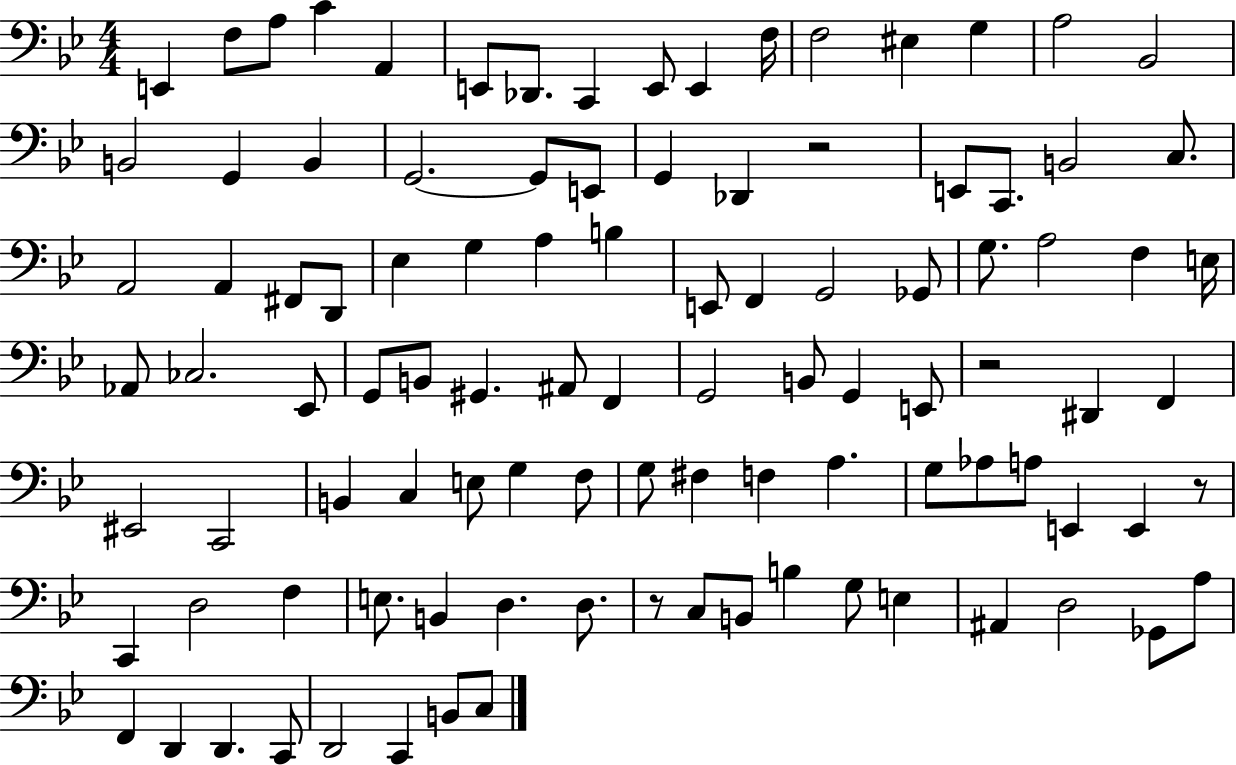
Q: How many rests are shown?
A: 4